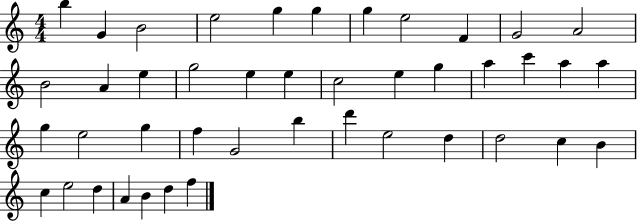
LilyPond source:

{
  \clef treble
  \numericTimeSignature
  \time 4/4
  \key c \major
  b''4 g'4 b'2 | e''2 g''4 g''4 | g''4 e''2 f'4 | g'2 a'2 | \break b'2 a'4 e''4 | g''2 e''4 e''4 | c''2 e''4 g''4 | a''4 c'''4 a''4 a''4 | \break g''4 e''2 g''4 | f''4 g'2 b''4 | d'''4 e''2 d''4 | d''2 c''4 b'4 | \break c''4 e''2 d''4 | a'4 b'4 d''4 f''4 | \bar "|."
}